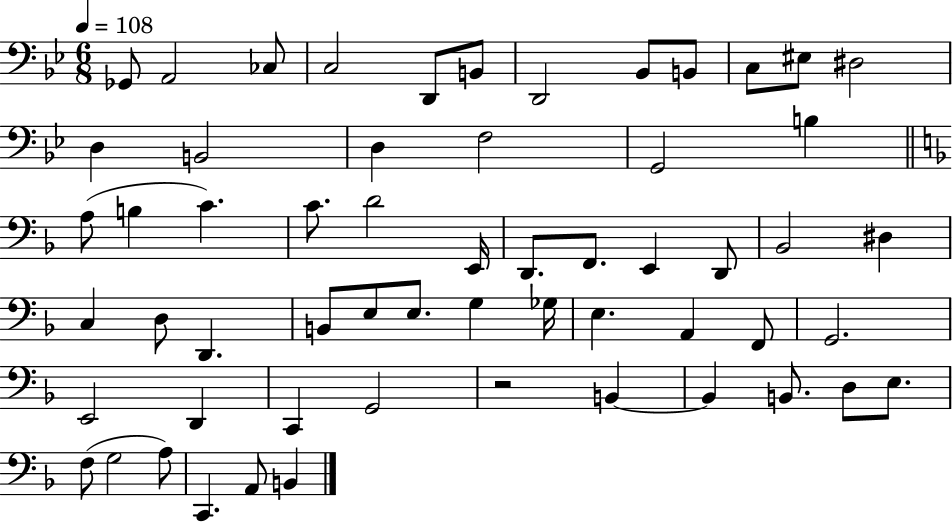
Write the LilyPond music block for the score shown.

{
  \clef bass
  \numericTimeSignature
  \time 6/8
  \key bes \major
  \tempo 4 = 108
  ges,8 a,2 ces8 | c2 d,8 b,8 | d,2 bes,8 b,8 | c8 eis8 dis2 | \break d4 b,2 | d4 f2 | g,2 b4 | \bar "||" \break \key f \major a8( b4 c'4.) | c'8. d'2 e,16 | d,8. f,8. e,4 d,8 | bes,2 dis4 | \break c4 d8 d,4. | b,8 e8 e8. g4 ges16 | e4. a,4 f,8 | g,2. | \break e,2 d,4 | c,4 g,2 | r2 b,4~ | b,4 b,8. d8 e8. | \break f8( g2 a8) | c,4. a,8 b,4 | \bar "|."
}